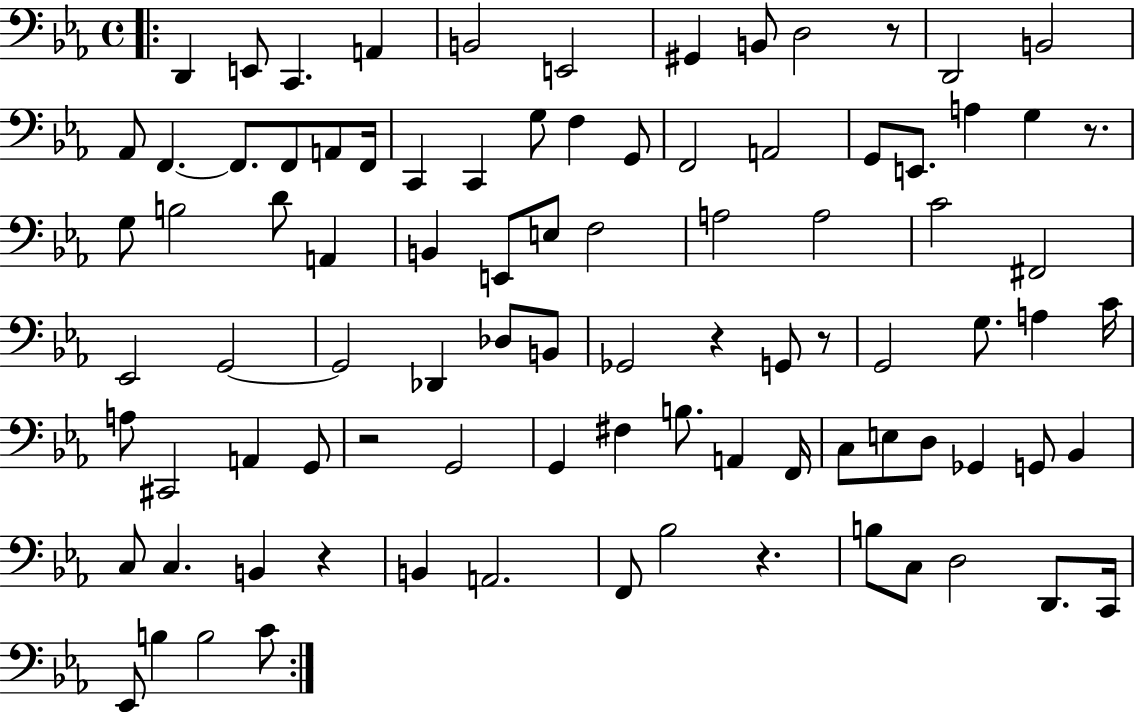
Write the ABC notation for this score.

X:1
T:
M:C
L:1/8
K:Eb clef=bass
|: D,,2 =E,, C,,3 =A,,2 | =B,,4 =E,,4 | ^G,,2 =B,, D,4 z | D,,4 =B,,4 |
A,, F,,3- F,,3/2 F,, =A,, F,,/2 | C,,2 C,,2 G, F,2 G,, | F,,4 =A,,4 | G,, =E,,3/2 =A,2 G,2 z3/2 |
G, =B,4 D =A,,2 | =B,,2 =E,, =E, F,4 | =A,4 =A,4 | C4 ^F,,4 |
E,,4 G,,4- | G,,4 _D,,2 _D, =B,, | _G,,4 z2 =G,, z | G,,4 G,3/2 =A,2 C/2 |
=A, ^C,,4 =A,,2 G,, | z4 G,,4 | G,,2 ^F,2 =B,3/2 =A,,2 =F,,/2 | C, =E, D, _G,,2 =G,, B,,2 |
C, C,3 =B,,2 z2 | =B,,2 =A,,6 | F,, B,4 z3 | =B, C, D,4 D,,3/2 C,,/2 |
E,, =B,2 =B,4 C :|